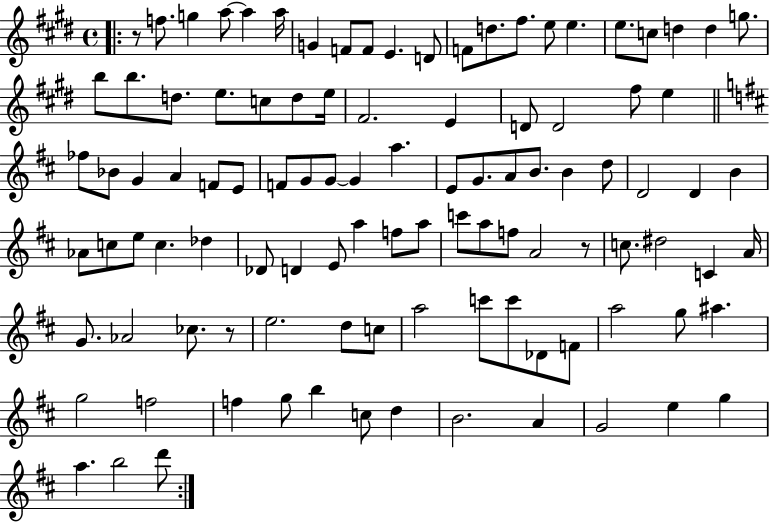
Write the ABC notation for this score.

X:1
T:
M:C
L:1/8
K:E
|: z =f3/2 =g2 a- a2 a/2 | =G2 =F =F E3 =D | =F =d3/2 ^f3/2 e e3 | e3/2 =c =d2 =d2 =g3/2 |
b b3/2 =d3/2 e3/2 =c =d e/2 | F6 E2 | =D =D4 f e2 ||
K:Bm
_f _B G2 A2 =F E | =F G G- G2 a3 | E G3/2 A B3/2 B2 d | D4 D2 B2 |
_A =c e =c3 _d2 | _D =D2 E a2 =f a | =c' a =f A4 z | =c3/2 ^d4 =C2 A/2 |
G3/2 _A4 _c3/2 z | e6 d =c | a4 =c' =c' _D =F | a4 g ^a3 |
g4 =f4 | =f2 g b2 =c d2 | B6 A2 | G4 e2 g2 |
a3 b4 d' :|